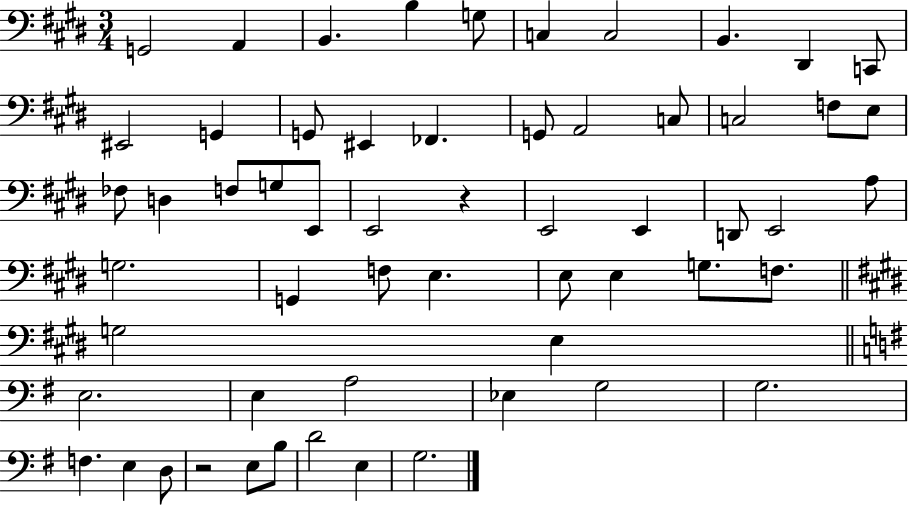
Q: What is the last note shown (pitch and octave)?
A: G3